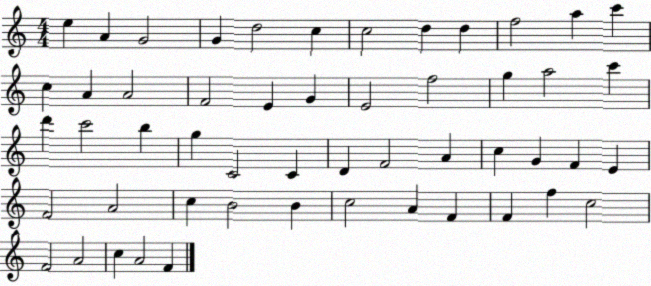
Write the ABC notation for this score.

X:1
T:
M:4/4
L:1/8
K:C
e2 A2 G4 | G2 d4 c2 | c4 d2 d2 | f4 a2 c'2 |
c2 A2 A4 | F4 E2 G2 | E4 f4 | g2 a4 c'2 |
d'2 c'4 b2 | g2 C4 C2 | D2 F4 A2 | c2 G2 F2 E2 |
F4 A4 | c2 B4 B2 | c4 A2 F2 | F2 f2 c4 |
F4 A4 | c2 A4 F2 |]